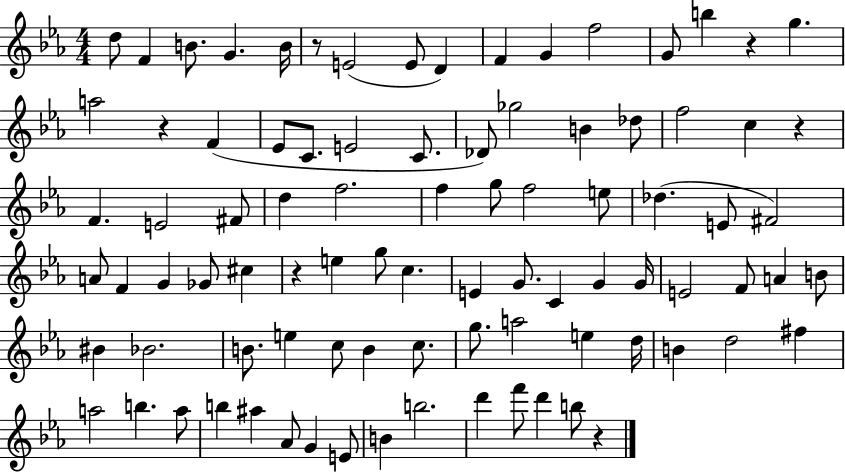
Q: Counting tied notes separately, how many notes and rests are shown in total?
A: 89